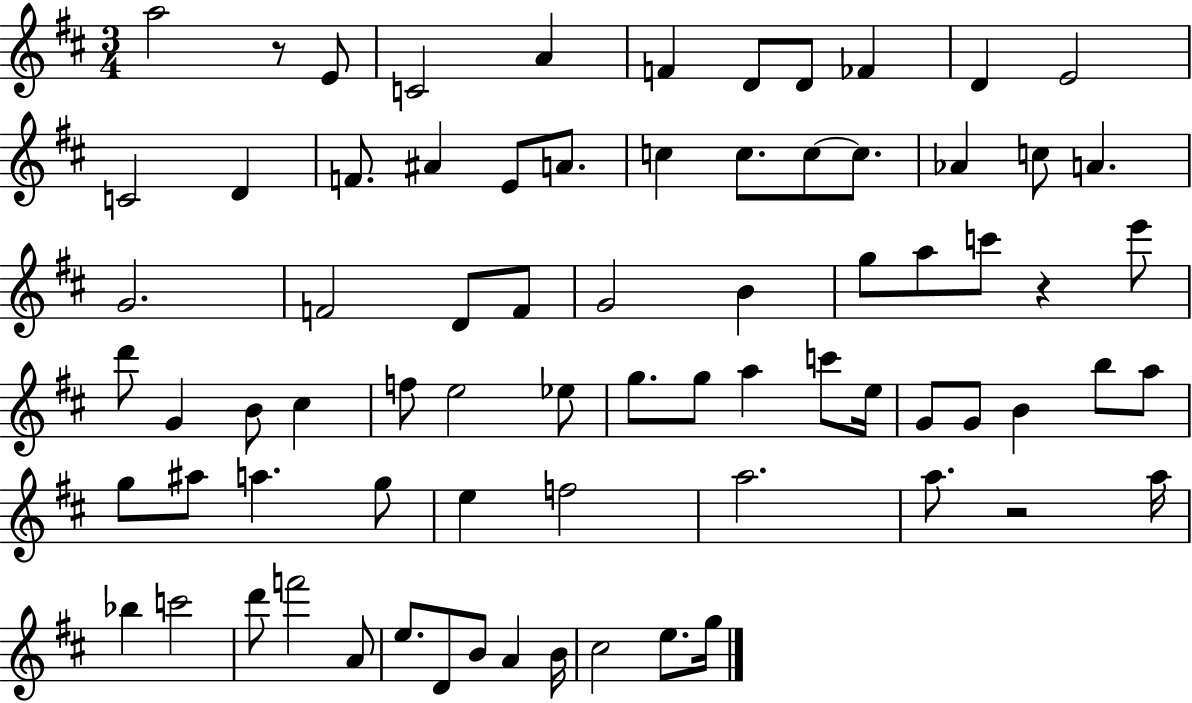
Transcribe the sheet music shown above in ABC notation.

X:1
T:
M:3/4
L:1/8
K:D
a4 z E | =C4 A2 | =F2 D D _F2 | D2 E4 |
=C4 D2 | =F3/2 ^A2 E =A3/2 | =c2 =c3/2 =c- =c3/2 | _A2 =c =A3 |
G6 | =F4 D =F | G4 B2 | g a =c' z2 e' |
d' G2 B c2 | =f e4 _e | g3/2 g a2 =c' e/2 | G G B2 b a |
g ^a =a3 g | e2 =f4 | a6 | a3/2 z4 a/2 |
_b2 =c'4 | d' =f'4 A | e3/2 D B A2 B/2 | c4 e3/2 g/2 |]